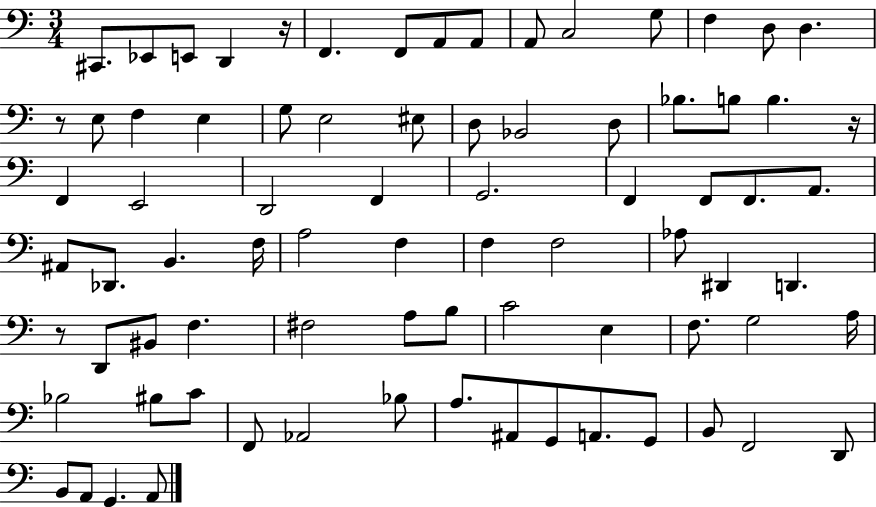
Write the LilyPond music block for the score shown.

{
  \clef bass
  \numericTimeSignature
  \time 3/4
  \key c \major
  cis,8. ees,8 e,8 d,4 r16 | f,4. f,8 a,8 a,8 | a,8 c2 g8 | f4 d8 d4. | \break r8 e8 f4 e4 | g8 e2 eis8 | d8 bes,2 d8 | bes8. b8 b4. r16 | \break f,4 e,2 | d,2 f,4 | g,2. | f,4 f,8 f,8. a,8. | \break ais,8 des,8. b,4. f16 | a2 f4 | f4 f2 | aes8 dis,4 d,4. | \break r8 d,8 bis,8 f4. | fis2 a8 b8 | c'2 e4 | f8. g2 a16 | \break bes2 bis8 c'8 | f,8 aes,2 bes8 | a8. ais,8 g,8 a,8. g,8 | b,8 f,2 d,8 | \break b,8 a,8 g,4. a,8 | \bar "|."
}